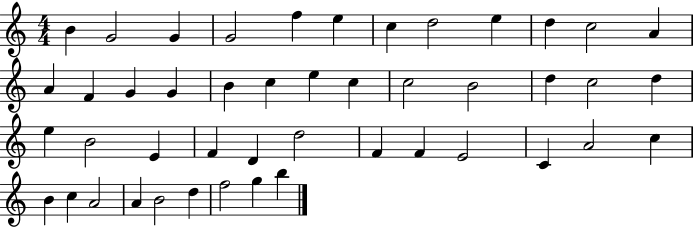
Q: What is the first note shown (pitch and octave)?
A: B4